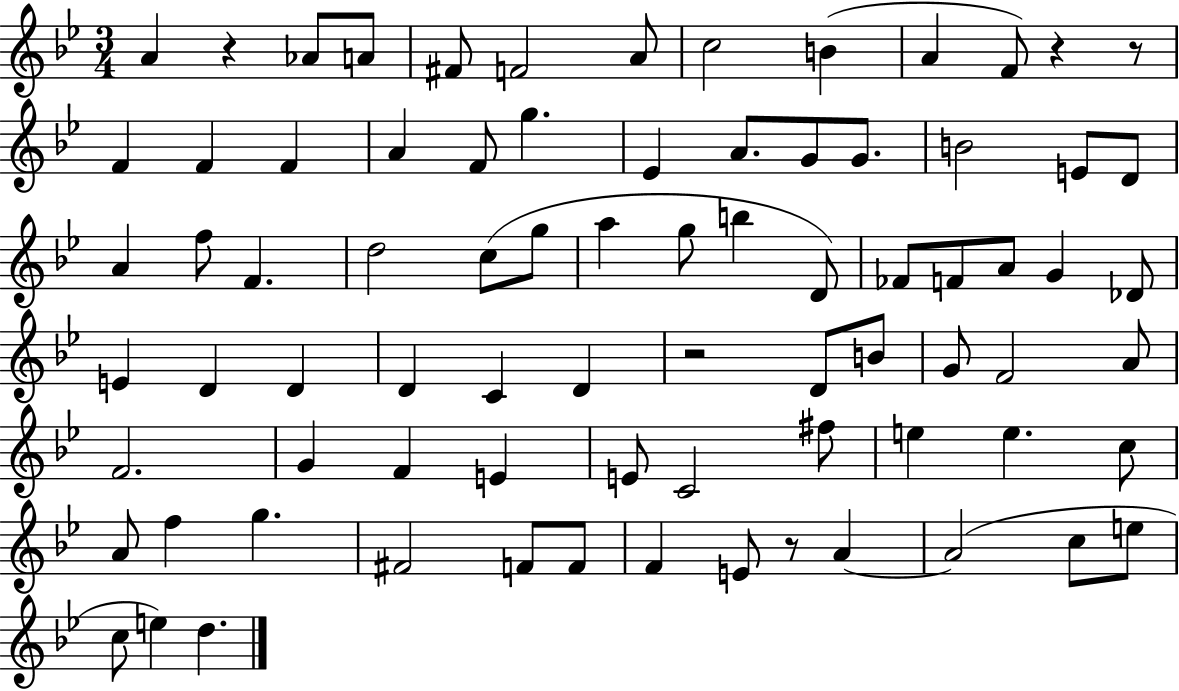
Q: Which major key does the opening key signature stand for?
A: Bb major